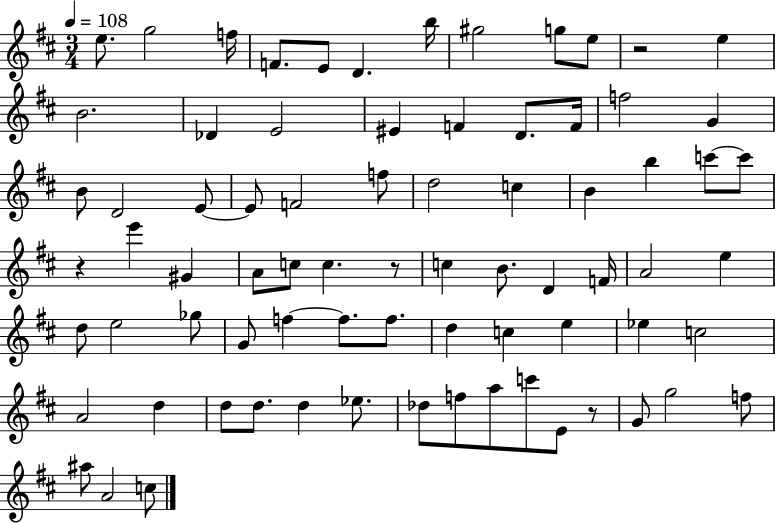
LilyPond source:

{
  \clef treble
  \numericTimeSignature
  \time 3/4
  \key d \major
  \tempo 4 = 108
  e''8. g''2 f''16 | f'8. e'8 d'4. b''16 | gis''2 g''8 e''8 | r2 e''4 | \break b'2. | des'4 e'2 | eis'4 f'4 d'8. f'16 | f''2 g'4 | \break b'8 d'2 e'8~ | e'8 f'2 f''8 | d''2 c''4 | b'4 b''4 c'''8~ c'''8 | \break r4 e'''4 gis'4 | a'8 c''8 c''4. r8 | c''4 b'8. d'4 f'16 | a'2 e''4 | \break d''8 e''2 ges''8 | g'8 f''4~ f''8. f''8. | d''4 c''4 e''4 | ees''4 c''2 | \break a'2 d''4 | d''8 d''8. d''4 ees''8. | des''8 f''8 a''8 c'''8 e'8 r8 | g'8 g''2 f''8 | \break ais''8 a'2 c''8 | \bar "|."
}